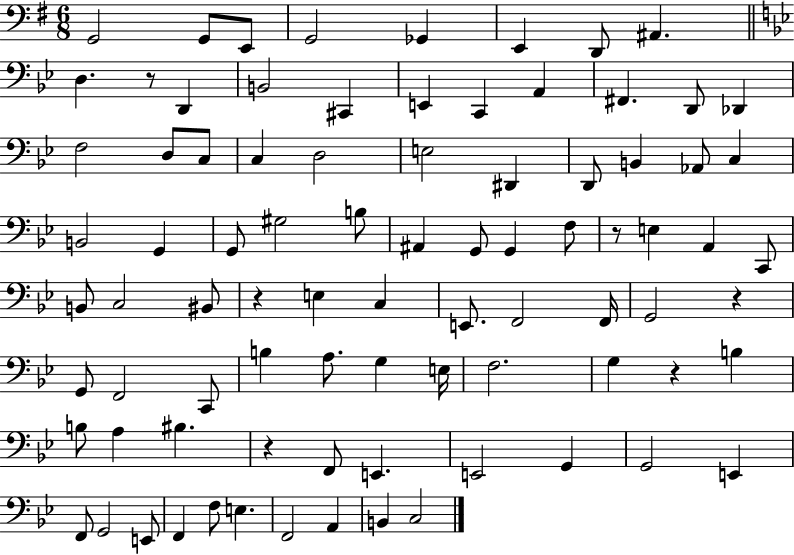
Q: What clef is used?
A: bass